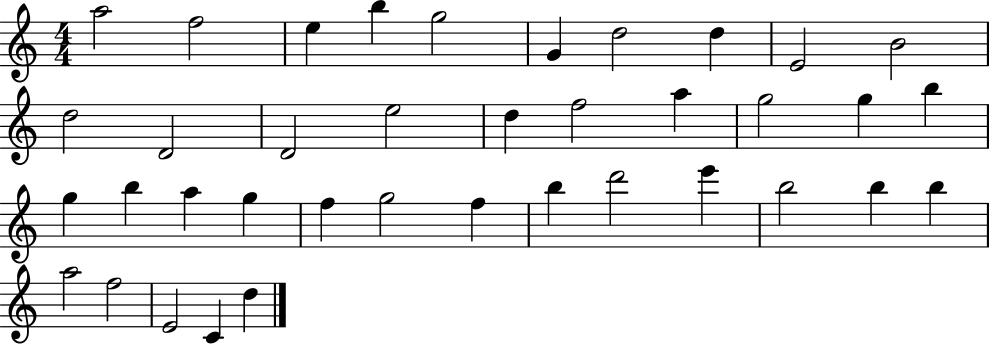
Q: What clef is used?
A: treble